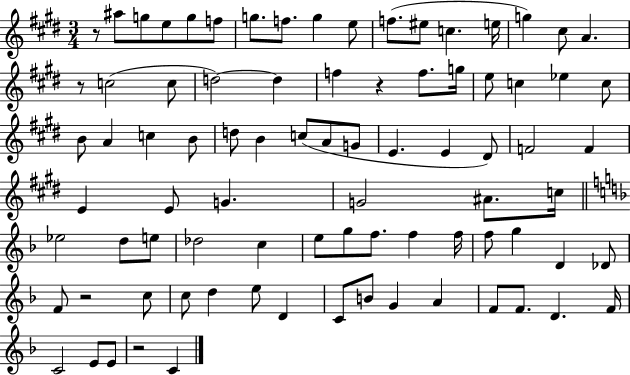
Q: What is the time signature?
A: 3/4